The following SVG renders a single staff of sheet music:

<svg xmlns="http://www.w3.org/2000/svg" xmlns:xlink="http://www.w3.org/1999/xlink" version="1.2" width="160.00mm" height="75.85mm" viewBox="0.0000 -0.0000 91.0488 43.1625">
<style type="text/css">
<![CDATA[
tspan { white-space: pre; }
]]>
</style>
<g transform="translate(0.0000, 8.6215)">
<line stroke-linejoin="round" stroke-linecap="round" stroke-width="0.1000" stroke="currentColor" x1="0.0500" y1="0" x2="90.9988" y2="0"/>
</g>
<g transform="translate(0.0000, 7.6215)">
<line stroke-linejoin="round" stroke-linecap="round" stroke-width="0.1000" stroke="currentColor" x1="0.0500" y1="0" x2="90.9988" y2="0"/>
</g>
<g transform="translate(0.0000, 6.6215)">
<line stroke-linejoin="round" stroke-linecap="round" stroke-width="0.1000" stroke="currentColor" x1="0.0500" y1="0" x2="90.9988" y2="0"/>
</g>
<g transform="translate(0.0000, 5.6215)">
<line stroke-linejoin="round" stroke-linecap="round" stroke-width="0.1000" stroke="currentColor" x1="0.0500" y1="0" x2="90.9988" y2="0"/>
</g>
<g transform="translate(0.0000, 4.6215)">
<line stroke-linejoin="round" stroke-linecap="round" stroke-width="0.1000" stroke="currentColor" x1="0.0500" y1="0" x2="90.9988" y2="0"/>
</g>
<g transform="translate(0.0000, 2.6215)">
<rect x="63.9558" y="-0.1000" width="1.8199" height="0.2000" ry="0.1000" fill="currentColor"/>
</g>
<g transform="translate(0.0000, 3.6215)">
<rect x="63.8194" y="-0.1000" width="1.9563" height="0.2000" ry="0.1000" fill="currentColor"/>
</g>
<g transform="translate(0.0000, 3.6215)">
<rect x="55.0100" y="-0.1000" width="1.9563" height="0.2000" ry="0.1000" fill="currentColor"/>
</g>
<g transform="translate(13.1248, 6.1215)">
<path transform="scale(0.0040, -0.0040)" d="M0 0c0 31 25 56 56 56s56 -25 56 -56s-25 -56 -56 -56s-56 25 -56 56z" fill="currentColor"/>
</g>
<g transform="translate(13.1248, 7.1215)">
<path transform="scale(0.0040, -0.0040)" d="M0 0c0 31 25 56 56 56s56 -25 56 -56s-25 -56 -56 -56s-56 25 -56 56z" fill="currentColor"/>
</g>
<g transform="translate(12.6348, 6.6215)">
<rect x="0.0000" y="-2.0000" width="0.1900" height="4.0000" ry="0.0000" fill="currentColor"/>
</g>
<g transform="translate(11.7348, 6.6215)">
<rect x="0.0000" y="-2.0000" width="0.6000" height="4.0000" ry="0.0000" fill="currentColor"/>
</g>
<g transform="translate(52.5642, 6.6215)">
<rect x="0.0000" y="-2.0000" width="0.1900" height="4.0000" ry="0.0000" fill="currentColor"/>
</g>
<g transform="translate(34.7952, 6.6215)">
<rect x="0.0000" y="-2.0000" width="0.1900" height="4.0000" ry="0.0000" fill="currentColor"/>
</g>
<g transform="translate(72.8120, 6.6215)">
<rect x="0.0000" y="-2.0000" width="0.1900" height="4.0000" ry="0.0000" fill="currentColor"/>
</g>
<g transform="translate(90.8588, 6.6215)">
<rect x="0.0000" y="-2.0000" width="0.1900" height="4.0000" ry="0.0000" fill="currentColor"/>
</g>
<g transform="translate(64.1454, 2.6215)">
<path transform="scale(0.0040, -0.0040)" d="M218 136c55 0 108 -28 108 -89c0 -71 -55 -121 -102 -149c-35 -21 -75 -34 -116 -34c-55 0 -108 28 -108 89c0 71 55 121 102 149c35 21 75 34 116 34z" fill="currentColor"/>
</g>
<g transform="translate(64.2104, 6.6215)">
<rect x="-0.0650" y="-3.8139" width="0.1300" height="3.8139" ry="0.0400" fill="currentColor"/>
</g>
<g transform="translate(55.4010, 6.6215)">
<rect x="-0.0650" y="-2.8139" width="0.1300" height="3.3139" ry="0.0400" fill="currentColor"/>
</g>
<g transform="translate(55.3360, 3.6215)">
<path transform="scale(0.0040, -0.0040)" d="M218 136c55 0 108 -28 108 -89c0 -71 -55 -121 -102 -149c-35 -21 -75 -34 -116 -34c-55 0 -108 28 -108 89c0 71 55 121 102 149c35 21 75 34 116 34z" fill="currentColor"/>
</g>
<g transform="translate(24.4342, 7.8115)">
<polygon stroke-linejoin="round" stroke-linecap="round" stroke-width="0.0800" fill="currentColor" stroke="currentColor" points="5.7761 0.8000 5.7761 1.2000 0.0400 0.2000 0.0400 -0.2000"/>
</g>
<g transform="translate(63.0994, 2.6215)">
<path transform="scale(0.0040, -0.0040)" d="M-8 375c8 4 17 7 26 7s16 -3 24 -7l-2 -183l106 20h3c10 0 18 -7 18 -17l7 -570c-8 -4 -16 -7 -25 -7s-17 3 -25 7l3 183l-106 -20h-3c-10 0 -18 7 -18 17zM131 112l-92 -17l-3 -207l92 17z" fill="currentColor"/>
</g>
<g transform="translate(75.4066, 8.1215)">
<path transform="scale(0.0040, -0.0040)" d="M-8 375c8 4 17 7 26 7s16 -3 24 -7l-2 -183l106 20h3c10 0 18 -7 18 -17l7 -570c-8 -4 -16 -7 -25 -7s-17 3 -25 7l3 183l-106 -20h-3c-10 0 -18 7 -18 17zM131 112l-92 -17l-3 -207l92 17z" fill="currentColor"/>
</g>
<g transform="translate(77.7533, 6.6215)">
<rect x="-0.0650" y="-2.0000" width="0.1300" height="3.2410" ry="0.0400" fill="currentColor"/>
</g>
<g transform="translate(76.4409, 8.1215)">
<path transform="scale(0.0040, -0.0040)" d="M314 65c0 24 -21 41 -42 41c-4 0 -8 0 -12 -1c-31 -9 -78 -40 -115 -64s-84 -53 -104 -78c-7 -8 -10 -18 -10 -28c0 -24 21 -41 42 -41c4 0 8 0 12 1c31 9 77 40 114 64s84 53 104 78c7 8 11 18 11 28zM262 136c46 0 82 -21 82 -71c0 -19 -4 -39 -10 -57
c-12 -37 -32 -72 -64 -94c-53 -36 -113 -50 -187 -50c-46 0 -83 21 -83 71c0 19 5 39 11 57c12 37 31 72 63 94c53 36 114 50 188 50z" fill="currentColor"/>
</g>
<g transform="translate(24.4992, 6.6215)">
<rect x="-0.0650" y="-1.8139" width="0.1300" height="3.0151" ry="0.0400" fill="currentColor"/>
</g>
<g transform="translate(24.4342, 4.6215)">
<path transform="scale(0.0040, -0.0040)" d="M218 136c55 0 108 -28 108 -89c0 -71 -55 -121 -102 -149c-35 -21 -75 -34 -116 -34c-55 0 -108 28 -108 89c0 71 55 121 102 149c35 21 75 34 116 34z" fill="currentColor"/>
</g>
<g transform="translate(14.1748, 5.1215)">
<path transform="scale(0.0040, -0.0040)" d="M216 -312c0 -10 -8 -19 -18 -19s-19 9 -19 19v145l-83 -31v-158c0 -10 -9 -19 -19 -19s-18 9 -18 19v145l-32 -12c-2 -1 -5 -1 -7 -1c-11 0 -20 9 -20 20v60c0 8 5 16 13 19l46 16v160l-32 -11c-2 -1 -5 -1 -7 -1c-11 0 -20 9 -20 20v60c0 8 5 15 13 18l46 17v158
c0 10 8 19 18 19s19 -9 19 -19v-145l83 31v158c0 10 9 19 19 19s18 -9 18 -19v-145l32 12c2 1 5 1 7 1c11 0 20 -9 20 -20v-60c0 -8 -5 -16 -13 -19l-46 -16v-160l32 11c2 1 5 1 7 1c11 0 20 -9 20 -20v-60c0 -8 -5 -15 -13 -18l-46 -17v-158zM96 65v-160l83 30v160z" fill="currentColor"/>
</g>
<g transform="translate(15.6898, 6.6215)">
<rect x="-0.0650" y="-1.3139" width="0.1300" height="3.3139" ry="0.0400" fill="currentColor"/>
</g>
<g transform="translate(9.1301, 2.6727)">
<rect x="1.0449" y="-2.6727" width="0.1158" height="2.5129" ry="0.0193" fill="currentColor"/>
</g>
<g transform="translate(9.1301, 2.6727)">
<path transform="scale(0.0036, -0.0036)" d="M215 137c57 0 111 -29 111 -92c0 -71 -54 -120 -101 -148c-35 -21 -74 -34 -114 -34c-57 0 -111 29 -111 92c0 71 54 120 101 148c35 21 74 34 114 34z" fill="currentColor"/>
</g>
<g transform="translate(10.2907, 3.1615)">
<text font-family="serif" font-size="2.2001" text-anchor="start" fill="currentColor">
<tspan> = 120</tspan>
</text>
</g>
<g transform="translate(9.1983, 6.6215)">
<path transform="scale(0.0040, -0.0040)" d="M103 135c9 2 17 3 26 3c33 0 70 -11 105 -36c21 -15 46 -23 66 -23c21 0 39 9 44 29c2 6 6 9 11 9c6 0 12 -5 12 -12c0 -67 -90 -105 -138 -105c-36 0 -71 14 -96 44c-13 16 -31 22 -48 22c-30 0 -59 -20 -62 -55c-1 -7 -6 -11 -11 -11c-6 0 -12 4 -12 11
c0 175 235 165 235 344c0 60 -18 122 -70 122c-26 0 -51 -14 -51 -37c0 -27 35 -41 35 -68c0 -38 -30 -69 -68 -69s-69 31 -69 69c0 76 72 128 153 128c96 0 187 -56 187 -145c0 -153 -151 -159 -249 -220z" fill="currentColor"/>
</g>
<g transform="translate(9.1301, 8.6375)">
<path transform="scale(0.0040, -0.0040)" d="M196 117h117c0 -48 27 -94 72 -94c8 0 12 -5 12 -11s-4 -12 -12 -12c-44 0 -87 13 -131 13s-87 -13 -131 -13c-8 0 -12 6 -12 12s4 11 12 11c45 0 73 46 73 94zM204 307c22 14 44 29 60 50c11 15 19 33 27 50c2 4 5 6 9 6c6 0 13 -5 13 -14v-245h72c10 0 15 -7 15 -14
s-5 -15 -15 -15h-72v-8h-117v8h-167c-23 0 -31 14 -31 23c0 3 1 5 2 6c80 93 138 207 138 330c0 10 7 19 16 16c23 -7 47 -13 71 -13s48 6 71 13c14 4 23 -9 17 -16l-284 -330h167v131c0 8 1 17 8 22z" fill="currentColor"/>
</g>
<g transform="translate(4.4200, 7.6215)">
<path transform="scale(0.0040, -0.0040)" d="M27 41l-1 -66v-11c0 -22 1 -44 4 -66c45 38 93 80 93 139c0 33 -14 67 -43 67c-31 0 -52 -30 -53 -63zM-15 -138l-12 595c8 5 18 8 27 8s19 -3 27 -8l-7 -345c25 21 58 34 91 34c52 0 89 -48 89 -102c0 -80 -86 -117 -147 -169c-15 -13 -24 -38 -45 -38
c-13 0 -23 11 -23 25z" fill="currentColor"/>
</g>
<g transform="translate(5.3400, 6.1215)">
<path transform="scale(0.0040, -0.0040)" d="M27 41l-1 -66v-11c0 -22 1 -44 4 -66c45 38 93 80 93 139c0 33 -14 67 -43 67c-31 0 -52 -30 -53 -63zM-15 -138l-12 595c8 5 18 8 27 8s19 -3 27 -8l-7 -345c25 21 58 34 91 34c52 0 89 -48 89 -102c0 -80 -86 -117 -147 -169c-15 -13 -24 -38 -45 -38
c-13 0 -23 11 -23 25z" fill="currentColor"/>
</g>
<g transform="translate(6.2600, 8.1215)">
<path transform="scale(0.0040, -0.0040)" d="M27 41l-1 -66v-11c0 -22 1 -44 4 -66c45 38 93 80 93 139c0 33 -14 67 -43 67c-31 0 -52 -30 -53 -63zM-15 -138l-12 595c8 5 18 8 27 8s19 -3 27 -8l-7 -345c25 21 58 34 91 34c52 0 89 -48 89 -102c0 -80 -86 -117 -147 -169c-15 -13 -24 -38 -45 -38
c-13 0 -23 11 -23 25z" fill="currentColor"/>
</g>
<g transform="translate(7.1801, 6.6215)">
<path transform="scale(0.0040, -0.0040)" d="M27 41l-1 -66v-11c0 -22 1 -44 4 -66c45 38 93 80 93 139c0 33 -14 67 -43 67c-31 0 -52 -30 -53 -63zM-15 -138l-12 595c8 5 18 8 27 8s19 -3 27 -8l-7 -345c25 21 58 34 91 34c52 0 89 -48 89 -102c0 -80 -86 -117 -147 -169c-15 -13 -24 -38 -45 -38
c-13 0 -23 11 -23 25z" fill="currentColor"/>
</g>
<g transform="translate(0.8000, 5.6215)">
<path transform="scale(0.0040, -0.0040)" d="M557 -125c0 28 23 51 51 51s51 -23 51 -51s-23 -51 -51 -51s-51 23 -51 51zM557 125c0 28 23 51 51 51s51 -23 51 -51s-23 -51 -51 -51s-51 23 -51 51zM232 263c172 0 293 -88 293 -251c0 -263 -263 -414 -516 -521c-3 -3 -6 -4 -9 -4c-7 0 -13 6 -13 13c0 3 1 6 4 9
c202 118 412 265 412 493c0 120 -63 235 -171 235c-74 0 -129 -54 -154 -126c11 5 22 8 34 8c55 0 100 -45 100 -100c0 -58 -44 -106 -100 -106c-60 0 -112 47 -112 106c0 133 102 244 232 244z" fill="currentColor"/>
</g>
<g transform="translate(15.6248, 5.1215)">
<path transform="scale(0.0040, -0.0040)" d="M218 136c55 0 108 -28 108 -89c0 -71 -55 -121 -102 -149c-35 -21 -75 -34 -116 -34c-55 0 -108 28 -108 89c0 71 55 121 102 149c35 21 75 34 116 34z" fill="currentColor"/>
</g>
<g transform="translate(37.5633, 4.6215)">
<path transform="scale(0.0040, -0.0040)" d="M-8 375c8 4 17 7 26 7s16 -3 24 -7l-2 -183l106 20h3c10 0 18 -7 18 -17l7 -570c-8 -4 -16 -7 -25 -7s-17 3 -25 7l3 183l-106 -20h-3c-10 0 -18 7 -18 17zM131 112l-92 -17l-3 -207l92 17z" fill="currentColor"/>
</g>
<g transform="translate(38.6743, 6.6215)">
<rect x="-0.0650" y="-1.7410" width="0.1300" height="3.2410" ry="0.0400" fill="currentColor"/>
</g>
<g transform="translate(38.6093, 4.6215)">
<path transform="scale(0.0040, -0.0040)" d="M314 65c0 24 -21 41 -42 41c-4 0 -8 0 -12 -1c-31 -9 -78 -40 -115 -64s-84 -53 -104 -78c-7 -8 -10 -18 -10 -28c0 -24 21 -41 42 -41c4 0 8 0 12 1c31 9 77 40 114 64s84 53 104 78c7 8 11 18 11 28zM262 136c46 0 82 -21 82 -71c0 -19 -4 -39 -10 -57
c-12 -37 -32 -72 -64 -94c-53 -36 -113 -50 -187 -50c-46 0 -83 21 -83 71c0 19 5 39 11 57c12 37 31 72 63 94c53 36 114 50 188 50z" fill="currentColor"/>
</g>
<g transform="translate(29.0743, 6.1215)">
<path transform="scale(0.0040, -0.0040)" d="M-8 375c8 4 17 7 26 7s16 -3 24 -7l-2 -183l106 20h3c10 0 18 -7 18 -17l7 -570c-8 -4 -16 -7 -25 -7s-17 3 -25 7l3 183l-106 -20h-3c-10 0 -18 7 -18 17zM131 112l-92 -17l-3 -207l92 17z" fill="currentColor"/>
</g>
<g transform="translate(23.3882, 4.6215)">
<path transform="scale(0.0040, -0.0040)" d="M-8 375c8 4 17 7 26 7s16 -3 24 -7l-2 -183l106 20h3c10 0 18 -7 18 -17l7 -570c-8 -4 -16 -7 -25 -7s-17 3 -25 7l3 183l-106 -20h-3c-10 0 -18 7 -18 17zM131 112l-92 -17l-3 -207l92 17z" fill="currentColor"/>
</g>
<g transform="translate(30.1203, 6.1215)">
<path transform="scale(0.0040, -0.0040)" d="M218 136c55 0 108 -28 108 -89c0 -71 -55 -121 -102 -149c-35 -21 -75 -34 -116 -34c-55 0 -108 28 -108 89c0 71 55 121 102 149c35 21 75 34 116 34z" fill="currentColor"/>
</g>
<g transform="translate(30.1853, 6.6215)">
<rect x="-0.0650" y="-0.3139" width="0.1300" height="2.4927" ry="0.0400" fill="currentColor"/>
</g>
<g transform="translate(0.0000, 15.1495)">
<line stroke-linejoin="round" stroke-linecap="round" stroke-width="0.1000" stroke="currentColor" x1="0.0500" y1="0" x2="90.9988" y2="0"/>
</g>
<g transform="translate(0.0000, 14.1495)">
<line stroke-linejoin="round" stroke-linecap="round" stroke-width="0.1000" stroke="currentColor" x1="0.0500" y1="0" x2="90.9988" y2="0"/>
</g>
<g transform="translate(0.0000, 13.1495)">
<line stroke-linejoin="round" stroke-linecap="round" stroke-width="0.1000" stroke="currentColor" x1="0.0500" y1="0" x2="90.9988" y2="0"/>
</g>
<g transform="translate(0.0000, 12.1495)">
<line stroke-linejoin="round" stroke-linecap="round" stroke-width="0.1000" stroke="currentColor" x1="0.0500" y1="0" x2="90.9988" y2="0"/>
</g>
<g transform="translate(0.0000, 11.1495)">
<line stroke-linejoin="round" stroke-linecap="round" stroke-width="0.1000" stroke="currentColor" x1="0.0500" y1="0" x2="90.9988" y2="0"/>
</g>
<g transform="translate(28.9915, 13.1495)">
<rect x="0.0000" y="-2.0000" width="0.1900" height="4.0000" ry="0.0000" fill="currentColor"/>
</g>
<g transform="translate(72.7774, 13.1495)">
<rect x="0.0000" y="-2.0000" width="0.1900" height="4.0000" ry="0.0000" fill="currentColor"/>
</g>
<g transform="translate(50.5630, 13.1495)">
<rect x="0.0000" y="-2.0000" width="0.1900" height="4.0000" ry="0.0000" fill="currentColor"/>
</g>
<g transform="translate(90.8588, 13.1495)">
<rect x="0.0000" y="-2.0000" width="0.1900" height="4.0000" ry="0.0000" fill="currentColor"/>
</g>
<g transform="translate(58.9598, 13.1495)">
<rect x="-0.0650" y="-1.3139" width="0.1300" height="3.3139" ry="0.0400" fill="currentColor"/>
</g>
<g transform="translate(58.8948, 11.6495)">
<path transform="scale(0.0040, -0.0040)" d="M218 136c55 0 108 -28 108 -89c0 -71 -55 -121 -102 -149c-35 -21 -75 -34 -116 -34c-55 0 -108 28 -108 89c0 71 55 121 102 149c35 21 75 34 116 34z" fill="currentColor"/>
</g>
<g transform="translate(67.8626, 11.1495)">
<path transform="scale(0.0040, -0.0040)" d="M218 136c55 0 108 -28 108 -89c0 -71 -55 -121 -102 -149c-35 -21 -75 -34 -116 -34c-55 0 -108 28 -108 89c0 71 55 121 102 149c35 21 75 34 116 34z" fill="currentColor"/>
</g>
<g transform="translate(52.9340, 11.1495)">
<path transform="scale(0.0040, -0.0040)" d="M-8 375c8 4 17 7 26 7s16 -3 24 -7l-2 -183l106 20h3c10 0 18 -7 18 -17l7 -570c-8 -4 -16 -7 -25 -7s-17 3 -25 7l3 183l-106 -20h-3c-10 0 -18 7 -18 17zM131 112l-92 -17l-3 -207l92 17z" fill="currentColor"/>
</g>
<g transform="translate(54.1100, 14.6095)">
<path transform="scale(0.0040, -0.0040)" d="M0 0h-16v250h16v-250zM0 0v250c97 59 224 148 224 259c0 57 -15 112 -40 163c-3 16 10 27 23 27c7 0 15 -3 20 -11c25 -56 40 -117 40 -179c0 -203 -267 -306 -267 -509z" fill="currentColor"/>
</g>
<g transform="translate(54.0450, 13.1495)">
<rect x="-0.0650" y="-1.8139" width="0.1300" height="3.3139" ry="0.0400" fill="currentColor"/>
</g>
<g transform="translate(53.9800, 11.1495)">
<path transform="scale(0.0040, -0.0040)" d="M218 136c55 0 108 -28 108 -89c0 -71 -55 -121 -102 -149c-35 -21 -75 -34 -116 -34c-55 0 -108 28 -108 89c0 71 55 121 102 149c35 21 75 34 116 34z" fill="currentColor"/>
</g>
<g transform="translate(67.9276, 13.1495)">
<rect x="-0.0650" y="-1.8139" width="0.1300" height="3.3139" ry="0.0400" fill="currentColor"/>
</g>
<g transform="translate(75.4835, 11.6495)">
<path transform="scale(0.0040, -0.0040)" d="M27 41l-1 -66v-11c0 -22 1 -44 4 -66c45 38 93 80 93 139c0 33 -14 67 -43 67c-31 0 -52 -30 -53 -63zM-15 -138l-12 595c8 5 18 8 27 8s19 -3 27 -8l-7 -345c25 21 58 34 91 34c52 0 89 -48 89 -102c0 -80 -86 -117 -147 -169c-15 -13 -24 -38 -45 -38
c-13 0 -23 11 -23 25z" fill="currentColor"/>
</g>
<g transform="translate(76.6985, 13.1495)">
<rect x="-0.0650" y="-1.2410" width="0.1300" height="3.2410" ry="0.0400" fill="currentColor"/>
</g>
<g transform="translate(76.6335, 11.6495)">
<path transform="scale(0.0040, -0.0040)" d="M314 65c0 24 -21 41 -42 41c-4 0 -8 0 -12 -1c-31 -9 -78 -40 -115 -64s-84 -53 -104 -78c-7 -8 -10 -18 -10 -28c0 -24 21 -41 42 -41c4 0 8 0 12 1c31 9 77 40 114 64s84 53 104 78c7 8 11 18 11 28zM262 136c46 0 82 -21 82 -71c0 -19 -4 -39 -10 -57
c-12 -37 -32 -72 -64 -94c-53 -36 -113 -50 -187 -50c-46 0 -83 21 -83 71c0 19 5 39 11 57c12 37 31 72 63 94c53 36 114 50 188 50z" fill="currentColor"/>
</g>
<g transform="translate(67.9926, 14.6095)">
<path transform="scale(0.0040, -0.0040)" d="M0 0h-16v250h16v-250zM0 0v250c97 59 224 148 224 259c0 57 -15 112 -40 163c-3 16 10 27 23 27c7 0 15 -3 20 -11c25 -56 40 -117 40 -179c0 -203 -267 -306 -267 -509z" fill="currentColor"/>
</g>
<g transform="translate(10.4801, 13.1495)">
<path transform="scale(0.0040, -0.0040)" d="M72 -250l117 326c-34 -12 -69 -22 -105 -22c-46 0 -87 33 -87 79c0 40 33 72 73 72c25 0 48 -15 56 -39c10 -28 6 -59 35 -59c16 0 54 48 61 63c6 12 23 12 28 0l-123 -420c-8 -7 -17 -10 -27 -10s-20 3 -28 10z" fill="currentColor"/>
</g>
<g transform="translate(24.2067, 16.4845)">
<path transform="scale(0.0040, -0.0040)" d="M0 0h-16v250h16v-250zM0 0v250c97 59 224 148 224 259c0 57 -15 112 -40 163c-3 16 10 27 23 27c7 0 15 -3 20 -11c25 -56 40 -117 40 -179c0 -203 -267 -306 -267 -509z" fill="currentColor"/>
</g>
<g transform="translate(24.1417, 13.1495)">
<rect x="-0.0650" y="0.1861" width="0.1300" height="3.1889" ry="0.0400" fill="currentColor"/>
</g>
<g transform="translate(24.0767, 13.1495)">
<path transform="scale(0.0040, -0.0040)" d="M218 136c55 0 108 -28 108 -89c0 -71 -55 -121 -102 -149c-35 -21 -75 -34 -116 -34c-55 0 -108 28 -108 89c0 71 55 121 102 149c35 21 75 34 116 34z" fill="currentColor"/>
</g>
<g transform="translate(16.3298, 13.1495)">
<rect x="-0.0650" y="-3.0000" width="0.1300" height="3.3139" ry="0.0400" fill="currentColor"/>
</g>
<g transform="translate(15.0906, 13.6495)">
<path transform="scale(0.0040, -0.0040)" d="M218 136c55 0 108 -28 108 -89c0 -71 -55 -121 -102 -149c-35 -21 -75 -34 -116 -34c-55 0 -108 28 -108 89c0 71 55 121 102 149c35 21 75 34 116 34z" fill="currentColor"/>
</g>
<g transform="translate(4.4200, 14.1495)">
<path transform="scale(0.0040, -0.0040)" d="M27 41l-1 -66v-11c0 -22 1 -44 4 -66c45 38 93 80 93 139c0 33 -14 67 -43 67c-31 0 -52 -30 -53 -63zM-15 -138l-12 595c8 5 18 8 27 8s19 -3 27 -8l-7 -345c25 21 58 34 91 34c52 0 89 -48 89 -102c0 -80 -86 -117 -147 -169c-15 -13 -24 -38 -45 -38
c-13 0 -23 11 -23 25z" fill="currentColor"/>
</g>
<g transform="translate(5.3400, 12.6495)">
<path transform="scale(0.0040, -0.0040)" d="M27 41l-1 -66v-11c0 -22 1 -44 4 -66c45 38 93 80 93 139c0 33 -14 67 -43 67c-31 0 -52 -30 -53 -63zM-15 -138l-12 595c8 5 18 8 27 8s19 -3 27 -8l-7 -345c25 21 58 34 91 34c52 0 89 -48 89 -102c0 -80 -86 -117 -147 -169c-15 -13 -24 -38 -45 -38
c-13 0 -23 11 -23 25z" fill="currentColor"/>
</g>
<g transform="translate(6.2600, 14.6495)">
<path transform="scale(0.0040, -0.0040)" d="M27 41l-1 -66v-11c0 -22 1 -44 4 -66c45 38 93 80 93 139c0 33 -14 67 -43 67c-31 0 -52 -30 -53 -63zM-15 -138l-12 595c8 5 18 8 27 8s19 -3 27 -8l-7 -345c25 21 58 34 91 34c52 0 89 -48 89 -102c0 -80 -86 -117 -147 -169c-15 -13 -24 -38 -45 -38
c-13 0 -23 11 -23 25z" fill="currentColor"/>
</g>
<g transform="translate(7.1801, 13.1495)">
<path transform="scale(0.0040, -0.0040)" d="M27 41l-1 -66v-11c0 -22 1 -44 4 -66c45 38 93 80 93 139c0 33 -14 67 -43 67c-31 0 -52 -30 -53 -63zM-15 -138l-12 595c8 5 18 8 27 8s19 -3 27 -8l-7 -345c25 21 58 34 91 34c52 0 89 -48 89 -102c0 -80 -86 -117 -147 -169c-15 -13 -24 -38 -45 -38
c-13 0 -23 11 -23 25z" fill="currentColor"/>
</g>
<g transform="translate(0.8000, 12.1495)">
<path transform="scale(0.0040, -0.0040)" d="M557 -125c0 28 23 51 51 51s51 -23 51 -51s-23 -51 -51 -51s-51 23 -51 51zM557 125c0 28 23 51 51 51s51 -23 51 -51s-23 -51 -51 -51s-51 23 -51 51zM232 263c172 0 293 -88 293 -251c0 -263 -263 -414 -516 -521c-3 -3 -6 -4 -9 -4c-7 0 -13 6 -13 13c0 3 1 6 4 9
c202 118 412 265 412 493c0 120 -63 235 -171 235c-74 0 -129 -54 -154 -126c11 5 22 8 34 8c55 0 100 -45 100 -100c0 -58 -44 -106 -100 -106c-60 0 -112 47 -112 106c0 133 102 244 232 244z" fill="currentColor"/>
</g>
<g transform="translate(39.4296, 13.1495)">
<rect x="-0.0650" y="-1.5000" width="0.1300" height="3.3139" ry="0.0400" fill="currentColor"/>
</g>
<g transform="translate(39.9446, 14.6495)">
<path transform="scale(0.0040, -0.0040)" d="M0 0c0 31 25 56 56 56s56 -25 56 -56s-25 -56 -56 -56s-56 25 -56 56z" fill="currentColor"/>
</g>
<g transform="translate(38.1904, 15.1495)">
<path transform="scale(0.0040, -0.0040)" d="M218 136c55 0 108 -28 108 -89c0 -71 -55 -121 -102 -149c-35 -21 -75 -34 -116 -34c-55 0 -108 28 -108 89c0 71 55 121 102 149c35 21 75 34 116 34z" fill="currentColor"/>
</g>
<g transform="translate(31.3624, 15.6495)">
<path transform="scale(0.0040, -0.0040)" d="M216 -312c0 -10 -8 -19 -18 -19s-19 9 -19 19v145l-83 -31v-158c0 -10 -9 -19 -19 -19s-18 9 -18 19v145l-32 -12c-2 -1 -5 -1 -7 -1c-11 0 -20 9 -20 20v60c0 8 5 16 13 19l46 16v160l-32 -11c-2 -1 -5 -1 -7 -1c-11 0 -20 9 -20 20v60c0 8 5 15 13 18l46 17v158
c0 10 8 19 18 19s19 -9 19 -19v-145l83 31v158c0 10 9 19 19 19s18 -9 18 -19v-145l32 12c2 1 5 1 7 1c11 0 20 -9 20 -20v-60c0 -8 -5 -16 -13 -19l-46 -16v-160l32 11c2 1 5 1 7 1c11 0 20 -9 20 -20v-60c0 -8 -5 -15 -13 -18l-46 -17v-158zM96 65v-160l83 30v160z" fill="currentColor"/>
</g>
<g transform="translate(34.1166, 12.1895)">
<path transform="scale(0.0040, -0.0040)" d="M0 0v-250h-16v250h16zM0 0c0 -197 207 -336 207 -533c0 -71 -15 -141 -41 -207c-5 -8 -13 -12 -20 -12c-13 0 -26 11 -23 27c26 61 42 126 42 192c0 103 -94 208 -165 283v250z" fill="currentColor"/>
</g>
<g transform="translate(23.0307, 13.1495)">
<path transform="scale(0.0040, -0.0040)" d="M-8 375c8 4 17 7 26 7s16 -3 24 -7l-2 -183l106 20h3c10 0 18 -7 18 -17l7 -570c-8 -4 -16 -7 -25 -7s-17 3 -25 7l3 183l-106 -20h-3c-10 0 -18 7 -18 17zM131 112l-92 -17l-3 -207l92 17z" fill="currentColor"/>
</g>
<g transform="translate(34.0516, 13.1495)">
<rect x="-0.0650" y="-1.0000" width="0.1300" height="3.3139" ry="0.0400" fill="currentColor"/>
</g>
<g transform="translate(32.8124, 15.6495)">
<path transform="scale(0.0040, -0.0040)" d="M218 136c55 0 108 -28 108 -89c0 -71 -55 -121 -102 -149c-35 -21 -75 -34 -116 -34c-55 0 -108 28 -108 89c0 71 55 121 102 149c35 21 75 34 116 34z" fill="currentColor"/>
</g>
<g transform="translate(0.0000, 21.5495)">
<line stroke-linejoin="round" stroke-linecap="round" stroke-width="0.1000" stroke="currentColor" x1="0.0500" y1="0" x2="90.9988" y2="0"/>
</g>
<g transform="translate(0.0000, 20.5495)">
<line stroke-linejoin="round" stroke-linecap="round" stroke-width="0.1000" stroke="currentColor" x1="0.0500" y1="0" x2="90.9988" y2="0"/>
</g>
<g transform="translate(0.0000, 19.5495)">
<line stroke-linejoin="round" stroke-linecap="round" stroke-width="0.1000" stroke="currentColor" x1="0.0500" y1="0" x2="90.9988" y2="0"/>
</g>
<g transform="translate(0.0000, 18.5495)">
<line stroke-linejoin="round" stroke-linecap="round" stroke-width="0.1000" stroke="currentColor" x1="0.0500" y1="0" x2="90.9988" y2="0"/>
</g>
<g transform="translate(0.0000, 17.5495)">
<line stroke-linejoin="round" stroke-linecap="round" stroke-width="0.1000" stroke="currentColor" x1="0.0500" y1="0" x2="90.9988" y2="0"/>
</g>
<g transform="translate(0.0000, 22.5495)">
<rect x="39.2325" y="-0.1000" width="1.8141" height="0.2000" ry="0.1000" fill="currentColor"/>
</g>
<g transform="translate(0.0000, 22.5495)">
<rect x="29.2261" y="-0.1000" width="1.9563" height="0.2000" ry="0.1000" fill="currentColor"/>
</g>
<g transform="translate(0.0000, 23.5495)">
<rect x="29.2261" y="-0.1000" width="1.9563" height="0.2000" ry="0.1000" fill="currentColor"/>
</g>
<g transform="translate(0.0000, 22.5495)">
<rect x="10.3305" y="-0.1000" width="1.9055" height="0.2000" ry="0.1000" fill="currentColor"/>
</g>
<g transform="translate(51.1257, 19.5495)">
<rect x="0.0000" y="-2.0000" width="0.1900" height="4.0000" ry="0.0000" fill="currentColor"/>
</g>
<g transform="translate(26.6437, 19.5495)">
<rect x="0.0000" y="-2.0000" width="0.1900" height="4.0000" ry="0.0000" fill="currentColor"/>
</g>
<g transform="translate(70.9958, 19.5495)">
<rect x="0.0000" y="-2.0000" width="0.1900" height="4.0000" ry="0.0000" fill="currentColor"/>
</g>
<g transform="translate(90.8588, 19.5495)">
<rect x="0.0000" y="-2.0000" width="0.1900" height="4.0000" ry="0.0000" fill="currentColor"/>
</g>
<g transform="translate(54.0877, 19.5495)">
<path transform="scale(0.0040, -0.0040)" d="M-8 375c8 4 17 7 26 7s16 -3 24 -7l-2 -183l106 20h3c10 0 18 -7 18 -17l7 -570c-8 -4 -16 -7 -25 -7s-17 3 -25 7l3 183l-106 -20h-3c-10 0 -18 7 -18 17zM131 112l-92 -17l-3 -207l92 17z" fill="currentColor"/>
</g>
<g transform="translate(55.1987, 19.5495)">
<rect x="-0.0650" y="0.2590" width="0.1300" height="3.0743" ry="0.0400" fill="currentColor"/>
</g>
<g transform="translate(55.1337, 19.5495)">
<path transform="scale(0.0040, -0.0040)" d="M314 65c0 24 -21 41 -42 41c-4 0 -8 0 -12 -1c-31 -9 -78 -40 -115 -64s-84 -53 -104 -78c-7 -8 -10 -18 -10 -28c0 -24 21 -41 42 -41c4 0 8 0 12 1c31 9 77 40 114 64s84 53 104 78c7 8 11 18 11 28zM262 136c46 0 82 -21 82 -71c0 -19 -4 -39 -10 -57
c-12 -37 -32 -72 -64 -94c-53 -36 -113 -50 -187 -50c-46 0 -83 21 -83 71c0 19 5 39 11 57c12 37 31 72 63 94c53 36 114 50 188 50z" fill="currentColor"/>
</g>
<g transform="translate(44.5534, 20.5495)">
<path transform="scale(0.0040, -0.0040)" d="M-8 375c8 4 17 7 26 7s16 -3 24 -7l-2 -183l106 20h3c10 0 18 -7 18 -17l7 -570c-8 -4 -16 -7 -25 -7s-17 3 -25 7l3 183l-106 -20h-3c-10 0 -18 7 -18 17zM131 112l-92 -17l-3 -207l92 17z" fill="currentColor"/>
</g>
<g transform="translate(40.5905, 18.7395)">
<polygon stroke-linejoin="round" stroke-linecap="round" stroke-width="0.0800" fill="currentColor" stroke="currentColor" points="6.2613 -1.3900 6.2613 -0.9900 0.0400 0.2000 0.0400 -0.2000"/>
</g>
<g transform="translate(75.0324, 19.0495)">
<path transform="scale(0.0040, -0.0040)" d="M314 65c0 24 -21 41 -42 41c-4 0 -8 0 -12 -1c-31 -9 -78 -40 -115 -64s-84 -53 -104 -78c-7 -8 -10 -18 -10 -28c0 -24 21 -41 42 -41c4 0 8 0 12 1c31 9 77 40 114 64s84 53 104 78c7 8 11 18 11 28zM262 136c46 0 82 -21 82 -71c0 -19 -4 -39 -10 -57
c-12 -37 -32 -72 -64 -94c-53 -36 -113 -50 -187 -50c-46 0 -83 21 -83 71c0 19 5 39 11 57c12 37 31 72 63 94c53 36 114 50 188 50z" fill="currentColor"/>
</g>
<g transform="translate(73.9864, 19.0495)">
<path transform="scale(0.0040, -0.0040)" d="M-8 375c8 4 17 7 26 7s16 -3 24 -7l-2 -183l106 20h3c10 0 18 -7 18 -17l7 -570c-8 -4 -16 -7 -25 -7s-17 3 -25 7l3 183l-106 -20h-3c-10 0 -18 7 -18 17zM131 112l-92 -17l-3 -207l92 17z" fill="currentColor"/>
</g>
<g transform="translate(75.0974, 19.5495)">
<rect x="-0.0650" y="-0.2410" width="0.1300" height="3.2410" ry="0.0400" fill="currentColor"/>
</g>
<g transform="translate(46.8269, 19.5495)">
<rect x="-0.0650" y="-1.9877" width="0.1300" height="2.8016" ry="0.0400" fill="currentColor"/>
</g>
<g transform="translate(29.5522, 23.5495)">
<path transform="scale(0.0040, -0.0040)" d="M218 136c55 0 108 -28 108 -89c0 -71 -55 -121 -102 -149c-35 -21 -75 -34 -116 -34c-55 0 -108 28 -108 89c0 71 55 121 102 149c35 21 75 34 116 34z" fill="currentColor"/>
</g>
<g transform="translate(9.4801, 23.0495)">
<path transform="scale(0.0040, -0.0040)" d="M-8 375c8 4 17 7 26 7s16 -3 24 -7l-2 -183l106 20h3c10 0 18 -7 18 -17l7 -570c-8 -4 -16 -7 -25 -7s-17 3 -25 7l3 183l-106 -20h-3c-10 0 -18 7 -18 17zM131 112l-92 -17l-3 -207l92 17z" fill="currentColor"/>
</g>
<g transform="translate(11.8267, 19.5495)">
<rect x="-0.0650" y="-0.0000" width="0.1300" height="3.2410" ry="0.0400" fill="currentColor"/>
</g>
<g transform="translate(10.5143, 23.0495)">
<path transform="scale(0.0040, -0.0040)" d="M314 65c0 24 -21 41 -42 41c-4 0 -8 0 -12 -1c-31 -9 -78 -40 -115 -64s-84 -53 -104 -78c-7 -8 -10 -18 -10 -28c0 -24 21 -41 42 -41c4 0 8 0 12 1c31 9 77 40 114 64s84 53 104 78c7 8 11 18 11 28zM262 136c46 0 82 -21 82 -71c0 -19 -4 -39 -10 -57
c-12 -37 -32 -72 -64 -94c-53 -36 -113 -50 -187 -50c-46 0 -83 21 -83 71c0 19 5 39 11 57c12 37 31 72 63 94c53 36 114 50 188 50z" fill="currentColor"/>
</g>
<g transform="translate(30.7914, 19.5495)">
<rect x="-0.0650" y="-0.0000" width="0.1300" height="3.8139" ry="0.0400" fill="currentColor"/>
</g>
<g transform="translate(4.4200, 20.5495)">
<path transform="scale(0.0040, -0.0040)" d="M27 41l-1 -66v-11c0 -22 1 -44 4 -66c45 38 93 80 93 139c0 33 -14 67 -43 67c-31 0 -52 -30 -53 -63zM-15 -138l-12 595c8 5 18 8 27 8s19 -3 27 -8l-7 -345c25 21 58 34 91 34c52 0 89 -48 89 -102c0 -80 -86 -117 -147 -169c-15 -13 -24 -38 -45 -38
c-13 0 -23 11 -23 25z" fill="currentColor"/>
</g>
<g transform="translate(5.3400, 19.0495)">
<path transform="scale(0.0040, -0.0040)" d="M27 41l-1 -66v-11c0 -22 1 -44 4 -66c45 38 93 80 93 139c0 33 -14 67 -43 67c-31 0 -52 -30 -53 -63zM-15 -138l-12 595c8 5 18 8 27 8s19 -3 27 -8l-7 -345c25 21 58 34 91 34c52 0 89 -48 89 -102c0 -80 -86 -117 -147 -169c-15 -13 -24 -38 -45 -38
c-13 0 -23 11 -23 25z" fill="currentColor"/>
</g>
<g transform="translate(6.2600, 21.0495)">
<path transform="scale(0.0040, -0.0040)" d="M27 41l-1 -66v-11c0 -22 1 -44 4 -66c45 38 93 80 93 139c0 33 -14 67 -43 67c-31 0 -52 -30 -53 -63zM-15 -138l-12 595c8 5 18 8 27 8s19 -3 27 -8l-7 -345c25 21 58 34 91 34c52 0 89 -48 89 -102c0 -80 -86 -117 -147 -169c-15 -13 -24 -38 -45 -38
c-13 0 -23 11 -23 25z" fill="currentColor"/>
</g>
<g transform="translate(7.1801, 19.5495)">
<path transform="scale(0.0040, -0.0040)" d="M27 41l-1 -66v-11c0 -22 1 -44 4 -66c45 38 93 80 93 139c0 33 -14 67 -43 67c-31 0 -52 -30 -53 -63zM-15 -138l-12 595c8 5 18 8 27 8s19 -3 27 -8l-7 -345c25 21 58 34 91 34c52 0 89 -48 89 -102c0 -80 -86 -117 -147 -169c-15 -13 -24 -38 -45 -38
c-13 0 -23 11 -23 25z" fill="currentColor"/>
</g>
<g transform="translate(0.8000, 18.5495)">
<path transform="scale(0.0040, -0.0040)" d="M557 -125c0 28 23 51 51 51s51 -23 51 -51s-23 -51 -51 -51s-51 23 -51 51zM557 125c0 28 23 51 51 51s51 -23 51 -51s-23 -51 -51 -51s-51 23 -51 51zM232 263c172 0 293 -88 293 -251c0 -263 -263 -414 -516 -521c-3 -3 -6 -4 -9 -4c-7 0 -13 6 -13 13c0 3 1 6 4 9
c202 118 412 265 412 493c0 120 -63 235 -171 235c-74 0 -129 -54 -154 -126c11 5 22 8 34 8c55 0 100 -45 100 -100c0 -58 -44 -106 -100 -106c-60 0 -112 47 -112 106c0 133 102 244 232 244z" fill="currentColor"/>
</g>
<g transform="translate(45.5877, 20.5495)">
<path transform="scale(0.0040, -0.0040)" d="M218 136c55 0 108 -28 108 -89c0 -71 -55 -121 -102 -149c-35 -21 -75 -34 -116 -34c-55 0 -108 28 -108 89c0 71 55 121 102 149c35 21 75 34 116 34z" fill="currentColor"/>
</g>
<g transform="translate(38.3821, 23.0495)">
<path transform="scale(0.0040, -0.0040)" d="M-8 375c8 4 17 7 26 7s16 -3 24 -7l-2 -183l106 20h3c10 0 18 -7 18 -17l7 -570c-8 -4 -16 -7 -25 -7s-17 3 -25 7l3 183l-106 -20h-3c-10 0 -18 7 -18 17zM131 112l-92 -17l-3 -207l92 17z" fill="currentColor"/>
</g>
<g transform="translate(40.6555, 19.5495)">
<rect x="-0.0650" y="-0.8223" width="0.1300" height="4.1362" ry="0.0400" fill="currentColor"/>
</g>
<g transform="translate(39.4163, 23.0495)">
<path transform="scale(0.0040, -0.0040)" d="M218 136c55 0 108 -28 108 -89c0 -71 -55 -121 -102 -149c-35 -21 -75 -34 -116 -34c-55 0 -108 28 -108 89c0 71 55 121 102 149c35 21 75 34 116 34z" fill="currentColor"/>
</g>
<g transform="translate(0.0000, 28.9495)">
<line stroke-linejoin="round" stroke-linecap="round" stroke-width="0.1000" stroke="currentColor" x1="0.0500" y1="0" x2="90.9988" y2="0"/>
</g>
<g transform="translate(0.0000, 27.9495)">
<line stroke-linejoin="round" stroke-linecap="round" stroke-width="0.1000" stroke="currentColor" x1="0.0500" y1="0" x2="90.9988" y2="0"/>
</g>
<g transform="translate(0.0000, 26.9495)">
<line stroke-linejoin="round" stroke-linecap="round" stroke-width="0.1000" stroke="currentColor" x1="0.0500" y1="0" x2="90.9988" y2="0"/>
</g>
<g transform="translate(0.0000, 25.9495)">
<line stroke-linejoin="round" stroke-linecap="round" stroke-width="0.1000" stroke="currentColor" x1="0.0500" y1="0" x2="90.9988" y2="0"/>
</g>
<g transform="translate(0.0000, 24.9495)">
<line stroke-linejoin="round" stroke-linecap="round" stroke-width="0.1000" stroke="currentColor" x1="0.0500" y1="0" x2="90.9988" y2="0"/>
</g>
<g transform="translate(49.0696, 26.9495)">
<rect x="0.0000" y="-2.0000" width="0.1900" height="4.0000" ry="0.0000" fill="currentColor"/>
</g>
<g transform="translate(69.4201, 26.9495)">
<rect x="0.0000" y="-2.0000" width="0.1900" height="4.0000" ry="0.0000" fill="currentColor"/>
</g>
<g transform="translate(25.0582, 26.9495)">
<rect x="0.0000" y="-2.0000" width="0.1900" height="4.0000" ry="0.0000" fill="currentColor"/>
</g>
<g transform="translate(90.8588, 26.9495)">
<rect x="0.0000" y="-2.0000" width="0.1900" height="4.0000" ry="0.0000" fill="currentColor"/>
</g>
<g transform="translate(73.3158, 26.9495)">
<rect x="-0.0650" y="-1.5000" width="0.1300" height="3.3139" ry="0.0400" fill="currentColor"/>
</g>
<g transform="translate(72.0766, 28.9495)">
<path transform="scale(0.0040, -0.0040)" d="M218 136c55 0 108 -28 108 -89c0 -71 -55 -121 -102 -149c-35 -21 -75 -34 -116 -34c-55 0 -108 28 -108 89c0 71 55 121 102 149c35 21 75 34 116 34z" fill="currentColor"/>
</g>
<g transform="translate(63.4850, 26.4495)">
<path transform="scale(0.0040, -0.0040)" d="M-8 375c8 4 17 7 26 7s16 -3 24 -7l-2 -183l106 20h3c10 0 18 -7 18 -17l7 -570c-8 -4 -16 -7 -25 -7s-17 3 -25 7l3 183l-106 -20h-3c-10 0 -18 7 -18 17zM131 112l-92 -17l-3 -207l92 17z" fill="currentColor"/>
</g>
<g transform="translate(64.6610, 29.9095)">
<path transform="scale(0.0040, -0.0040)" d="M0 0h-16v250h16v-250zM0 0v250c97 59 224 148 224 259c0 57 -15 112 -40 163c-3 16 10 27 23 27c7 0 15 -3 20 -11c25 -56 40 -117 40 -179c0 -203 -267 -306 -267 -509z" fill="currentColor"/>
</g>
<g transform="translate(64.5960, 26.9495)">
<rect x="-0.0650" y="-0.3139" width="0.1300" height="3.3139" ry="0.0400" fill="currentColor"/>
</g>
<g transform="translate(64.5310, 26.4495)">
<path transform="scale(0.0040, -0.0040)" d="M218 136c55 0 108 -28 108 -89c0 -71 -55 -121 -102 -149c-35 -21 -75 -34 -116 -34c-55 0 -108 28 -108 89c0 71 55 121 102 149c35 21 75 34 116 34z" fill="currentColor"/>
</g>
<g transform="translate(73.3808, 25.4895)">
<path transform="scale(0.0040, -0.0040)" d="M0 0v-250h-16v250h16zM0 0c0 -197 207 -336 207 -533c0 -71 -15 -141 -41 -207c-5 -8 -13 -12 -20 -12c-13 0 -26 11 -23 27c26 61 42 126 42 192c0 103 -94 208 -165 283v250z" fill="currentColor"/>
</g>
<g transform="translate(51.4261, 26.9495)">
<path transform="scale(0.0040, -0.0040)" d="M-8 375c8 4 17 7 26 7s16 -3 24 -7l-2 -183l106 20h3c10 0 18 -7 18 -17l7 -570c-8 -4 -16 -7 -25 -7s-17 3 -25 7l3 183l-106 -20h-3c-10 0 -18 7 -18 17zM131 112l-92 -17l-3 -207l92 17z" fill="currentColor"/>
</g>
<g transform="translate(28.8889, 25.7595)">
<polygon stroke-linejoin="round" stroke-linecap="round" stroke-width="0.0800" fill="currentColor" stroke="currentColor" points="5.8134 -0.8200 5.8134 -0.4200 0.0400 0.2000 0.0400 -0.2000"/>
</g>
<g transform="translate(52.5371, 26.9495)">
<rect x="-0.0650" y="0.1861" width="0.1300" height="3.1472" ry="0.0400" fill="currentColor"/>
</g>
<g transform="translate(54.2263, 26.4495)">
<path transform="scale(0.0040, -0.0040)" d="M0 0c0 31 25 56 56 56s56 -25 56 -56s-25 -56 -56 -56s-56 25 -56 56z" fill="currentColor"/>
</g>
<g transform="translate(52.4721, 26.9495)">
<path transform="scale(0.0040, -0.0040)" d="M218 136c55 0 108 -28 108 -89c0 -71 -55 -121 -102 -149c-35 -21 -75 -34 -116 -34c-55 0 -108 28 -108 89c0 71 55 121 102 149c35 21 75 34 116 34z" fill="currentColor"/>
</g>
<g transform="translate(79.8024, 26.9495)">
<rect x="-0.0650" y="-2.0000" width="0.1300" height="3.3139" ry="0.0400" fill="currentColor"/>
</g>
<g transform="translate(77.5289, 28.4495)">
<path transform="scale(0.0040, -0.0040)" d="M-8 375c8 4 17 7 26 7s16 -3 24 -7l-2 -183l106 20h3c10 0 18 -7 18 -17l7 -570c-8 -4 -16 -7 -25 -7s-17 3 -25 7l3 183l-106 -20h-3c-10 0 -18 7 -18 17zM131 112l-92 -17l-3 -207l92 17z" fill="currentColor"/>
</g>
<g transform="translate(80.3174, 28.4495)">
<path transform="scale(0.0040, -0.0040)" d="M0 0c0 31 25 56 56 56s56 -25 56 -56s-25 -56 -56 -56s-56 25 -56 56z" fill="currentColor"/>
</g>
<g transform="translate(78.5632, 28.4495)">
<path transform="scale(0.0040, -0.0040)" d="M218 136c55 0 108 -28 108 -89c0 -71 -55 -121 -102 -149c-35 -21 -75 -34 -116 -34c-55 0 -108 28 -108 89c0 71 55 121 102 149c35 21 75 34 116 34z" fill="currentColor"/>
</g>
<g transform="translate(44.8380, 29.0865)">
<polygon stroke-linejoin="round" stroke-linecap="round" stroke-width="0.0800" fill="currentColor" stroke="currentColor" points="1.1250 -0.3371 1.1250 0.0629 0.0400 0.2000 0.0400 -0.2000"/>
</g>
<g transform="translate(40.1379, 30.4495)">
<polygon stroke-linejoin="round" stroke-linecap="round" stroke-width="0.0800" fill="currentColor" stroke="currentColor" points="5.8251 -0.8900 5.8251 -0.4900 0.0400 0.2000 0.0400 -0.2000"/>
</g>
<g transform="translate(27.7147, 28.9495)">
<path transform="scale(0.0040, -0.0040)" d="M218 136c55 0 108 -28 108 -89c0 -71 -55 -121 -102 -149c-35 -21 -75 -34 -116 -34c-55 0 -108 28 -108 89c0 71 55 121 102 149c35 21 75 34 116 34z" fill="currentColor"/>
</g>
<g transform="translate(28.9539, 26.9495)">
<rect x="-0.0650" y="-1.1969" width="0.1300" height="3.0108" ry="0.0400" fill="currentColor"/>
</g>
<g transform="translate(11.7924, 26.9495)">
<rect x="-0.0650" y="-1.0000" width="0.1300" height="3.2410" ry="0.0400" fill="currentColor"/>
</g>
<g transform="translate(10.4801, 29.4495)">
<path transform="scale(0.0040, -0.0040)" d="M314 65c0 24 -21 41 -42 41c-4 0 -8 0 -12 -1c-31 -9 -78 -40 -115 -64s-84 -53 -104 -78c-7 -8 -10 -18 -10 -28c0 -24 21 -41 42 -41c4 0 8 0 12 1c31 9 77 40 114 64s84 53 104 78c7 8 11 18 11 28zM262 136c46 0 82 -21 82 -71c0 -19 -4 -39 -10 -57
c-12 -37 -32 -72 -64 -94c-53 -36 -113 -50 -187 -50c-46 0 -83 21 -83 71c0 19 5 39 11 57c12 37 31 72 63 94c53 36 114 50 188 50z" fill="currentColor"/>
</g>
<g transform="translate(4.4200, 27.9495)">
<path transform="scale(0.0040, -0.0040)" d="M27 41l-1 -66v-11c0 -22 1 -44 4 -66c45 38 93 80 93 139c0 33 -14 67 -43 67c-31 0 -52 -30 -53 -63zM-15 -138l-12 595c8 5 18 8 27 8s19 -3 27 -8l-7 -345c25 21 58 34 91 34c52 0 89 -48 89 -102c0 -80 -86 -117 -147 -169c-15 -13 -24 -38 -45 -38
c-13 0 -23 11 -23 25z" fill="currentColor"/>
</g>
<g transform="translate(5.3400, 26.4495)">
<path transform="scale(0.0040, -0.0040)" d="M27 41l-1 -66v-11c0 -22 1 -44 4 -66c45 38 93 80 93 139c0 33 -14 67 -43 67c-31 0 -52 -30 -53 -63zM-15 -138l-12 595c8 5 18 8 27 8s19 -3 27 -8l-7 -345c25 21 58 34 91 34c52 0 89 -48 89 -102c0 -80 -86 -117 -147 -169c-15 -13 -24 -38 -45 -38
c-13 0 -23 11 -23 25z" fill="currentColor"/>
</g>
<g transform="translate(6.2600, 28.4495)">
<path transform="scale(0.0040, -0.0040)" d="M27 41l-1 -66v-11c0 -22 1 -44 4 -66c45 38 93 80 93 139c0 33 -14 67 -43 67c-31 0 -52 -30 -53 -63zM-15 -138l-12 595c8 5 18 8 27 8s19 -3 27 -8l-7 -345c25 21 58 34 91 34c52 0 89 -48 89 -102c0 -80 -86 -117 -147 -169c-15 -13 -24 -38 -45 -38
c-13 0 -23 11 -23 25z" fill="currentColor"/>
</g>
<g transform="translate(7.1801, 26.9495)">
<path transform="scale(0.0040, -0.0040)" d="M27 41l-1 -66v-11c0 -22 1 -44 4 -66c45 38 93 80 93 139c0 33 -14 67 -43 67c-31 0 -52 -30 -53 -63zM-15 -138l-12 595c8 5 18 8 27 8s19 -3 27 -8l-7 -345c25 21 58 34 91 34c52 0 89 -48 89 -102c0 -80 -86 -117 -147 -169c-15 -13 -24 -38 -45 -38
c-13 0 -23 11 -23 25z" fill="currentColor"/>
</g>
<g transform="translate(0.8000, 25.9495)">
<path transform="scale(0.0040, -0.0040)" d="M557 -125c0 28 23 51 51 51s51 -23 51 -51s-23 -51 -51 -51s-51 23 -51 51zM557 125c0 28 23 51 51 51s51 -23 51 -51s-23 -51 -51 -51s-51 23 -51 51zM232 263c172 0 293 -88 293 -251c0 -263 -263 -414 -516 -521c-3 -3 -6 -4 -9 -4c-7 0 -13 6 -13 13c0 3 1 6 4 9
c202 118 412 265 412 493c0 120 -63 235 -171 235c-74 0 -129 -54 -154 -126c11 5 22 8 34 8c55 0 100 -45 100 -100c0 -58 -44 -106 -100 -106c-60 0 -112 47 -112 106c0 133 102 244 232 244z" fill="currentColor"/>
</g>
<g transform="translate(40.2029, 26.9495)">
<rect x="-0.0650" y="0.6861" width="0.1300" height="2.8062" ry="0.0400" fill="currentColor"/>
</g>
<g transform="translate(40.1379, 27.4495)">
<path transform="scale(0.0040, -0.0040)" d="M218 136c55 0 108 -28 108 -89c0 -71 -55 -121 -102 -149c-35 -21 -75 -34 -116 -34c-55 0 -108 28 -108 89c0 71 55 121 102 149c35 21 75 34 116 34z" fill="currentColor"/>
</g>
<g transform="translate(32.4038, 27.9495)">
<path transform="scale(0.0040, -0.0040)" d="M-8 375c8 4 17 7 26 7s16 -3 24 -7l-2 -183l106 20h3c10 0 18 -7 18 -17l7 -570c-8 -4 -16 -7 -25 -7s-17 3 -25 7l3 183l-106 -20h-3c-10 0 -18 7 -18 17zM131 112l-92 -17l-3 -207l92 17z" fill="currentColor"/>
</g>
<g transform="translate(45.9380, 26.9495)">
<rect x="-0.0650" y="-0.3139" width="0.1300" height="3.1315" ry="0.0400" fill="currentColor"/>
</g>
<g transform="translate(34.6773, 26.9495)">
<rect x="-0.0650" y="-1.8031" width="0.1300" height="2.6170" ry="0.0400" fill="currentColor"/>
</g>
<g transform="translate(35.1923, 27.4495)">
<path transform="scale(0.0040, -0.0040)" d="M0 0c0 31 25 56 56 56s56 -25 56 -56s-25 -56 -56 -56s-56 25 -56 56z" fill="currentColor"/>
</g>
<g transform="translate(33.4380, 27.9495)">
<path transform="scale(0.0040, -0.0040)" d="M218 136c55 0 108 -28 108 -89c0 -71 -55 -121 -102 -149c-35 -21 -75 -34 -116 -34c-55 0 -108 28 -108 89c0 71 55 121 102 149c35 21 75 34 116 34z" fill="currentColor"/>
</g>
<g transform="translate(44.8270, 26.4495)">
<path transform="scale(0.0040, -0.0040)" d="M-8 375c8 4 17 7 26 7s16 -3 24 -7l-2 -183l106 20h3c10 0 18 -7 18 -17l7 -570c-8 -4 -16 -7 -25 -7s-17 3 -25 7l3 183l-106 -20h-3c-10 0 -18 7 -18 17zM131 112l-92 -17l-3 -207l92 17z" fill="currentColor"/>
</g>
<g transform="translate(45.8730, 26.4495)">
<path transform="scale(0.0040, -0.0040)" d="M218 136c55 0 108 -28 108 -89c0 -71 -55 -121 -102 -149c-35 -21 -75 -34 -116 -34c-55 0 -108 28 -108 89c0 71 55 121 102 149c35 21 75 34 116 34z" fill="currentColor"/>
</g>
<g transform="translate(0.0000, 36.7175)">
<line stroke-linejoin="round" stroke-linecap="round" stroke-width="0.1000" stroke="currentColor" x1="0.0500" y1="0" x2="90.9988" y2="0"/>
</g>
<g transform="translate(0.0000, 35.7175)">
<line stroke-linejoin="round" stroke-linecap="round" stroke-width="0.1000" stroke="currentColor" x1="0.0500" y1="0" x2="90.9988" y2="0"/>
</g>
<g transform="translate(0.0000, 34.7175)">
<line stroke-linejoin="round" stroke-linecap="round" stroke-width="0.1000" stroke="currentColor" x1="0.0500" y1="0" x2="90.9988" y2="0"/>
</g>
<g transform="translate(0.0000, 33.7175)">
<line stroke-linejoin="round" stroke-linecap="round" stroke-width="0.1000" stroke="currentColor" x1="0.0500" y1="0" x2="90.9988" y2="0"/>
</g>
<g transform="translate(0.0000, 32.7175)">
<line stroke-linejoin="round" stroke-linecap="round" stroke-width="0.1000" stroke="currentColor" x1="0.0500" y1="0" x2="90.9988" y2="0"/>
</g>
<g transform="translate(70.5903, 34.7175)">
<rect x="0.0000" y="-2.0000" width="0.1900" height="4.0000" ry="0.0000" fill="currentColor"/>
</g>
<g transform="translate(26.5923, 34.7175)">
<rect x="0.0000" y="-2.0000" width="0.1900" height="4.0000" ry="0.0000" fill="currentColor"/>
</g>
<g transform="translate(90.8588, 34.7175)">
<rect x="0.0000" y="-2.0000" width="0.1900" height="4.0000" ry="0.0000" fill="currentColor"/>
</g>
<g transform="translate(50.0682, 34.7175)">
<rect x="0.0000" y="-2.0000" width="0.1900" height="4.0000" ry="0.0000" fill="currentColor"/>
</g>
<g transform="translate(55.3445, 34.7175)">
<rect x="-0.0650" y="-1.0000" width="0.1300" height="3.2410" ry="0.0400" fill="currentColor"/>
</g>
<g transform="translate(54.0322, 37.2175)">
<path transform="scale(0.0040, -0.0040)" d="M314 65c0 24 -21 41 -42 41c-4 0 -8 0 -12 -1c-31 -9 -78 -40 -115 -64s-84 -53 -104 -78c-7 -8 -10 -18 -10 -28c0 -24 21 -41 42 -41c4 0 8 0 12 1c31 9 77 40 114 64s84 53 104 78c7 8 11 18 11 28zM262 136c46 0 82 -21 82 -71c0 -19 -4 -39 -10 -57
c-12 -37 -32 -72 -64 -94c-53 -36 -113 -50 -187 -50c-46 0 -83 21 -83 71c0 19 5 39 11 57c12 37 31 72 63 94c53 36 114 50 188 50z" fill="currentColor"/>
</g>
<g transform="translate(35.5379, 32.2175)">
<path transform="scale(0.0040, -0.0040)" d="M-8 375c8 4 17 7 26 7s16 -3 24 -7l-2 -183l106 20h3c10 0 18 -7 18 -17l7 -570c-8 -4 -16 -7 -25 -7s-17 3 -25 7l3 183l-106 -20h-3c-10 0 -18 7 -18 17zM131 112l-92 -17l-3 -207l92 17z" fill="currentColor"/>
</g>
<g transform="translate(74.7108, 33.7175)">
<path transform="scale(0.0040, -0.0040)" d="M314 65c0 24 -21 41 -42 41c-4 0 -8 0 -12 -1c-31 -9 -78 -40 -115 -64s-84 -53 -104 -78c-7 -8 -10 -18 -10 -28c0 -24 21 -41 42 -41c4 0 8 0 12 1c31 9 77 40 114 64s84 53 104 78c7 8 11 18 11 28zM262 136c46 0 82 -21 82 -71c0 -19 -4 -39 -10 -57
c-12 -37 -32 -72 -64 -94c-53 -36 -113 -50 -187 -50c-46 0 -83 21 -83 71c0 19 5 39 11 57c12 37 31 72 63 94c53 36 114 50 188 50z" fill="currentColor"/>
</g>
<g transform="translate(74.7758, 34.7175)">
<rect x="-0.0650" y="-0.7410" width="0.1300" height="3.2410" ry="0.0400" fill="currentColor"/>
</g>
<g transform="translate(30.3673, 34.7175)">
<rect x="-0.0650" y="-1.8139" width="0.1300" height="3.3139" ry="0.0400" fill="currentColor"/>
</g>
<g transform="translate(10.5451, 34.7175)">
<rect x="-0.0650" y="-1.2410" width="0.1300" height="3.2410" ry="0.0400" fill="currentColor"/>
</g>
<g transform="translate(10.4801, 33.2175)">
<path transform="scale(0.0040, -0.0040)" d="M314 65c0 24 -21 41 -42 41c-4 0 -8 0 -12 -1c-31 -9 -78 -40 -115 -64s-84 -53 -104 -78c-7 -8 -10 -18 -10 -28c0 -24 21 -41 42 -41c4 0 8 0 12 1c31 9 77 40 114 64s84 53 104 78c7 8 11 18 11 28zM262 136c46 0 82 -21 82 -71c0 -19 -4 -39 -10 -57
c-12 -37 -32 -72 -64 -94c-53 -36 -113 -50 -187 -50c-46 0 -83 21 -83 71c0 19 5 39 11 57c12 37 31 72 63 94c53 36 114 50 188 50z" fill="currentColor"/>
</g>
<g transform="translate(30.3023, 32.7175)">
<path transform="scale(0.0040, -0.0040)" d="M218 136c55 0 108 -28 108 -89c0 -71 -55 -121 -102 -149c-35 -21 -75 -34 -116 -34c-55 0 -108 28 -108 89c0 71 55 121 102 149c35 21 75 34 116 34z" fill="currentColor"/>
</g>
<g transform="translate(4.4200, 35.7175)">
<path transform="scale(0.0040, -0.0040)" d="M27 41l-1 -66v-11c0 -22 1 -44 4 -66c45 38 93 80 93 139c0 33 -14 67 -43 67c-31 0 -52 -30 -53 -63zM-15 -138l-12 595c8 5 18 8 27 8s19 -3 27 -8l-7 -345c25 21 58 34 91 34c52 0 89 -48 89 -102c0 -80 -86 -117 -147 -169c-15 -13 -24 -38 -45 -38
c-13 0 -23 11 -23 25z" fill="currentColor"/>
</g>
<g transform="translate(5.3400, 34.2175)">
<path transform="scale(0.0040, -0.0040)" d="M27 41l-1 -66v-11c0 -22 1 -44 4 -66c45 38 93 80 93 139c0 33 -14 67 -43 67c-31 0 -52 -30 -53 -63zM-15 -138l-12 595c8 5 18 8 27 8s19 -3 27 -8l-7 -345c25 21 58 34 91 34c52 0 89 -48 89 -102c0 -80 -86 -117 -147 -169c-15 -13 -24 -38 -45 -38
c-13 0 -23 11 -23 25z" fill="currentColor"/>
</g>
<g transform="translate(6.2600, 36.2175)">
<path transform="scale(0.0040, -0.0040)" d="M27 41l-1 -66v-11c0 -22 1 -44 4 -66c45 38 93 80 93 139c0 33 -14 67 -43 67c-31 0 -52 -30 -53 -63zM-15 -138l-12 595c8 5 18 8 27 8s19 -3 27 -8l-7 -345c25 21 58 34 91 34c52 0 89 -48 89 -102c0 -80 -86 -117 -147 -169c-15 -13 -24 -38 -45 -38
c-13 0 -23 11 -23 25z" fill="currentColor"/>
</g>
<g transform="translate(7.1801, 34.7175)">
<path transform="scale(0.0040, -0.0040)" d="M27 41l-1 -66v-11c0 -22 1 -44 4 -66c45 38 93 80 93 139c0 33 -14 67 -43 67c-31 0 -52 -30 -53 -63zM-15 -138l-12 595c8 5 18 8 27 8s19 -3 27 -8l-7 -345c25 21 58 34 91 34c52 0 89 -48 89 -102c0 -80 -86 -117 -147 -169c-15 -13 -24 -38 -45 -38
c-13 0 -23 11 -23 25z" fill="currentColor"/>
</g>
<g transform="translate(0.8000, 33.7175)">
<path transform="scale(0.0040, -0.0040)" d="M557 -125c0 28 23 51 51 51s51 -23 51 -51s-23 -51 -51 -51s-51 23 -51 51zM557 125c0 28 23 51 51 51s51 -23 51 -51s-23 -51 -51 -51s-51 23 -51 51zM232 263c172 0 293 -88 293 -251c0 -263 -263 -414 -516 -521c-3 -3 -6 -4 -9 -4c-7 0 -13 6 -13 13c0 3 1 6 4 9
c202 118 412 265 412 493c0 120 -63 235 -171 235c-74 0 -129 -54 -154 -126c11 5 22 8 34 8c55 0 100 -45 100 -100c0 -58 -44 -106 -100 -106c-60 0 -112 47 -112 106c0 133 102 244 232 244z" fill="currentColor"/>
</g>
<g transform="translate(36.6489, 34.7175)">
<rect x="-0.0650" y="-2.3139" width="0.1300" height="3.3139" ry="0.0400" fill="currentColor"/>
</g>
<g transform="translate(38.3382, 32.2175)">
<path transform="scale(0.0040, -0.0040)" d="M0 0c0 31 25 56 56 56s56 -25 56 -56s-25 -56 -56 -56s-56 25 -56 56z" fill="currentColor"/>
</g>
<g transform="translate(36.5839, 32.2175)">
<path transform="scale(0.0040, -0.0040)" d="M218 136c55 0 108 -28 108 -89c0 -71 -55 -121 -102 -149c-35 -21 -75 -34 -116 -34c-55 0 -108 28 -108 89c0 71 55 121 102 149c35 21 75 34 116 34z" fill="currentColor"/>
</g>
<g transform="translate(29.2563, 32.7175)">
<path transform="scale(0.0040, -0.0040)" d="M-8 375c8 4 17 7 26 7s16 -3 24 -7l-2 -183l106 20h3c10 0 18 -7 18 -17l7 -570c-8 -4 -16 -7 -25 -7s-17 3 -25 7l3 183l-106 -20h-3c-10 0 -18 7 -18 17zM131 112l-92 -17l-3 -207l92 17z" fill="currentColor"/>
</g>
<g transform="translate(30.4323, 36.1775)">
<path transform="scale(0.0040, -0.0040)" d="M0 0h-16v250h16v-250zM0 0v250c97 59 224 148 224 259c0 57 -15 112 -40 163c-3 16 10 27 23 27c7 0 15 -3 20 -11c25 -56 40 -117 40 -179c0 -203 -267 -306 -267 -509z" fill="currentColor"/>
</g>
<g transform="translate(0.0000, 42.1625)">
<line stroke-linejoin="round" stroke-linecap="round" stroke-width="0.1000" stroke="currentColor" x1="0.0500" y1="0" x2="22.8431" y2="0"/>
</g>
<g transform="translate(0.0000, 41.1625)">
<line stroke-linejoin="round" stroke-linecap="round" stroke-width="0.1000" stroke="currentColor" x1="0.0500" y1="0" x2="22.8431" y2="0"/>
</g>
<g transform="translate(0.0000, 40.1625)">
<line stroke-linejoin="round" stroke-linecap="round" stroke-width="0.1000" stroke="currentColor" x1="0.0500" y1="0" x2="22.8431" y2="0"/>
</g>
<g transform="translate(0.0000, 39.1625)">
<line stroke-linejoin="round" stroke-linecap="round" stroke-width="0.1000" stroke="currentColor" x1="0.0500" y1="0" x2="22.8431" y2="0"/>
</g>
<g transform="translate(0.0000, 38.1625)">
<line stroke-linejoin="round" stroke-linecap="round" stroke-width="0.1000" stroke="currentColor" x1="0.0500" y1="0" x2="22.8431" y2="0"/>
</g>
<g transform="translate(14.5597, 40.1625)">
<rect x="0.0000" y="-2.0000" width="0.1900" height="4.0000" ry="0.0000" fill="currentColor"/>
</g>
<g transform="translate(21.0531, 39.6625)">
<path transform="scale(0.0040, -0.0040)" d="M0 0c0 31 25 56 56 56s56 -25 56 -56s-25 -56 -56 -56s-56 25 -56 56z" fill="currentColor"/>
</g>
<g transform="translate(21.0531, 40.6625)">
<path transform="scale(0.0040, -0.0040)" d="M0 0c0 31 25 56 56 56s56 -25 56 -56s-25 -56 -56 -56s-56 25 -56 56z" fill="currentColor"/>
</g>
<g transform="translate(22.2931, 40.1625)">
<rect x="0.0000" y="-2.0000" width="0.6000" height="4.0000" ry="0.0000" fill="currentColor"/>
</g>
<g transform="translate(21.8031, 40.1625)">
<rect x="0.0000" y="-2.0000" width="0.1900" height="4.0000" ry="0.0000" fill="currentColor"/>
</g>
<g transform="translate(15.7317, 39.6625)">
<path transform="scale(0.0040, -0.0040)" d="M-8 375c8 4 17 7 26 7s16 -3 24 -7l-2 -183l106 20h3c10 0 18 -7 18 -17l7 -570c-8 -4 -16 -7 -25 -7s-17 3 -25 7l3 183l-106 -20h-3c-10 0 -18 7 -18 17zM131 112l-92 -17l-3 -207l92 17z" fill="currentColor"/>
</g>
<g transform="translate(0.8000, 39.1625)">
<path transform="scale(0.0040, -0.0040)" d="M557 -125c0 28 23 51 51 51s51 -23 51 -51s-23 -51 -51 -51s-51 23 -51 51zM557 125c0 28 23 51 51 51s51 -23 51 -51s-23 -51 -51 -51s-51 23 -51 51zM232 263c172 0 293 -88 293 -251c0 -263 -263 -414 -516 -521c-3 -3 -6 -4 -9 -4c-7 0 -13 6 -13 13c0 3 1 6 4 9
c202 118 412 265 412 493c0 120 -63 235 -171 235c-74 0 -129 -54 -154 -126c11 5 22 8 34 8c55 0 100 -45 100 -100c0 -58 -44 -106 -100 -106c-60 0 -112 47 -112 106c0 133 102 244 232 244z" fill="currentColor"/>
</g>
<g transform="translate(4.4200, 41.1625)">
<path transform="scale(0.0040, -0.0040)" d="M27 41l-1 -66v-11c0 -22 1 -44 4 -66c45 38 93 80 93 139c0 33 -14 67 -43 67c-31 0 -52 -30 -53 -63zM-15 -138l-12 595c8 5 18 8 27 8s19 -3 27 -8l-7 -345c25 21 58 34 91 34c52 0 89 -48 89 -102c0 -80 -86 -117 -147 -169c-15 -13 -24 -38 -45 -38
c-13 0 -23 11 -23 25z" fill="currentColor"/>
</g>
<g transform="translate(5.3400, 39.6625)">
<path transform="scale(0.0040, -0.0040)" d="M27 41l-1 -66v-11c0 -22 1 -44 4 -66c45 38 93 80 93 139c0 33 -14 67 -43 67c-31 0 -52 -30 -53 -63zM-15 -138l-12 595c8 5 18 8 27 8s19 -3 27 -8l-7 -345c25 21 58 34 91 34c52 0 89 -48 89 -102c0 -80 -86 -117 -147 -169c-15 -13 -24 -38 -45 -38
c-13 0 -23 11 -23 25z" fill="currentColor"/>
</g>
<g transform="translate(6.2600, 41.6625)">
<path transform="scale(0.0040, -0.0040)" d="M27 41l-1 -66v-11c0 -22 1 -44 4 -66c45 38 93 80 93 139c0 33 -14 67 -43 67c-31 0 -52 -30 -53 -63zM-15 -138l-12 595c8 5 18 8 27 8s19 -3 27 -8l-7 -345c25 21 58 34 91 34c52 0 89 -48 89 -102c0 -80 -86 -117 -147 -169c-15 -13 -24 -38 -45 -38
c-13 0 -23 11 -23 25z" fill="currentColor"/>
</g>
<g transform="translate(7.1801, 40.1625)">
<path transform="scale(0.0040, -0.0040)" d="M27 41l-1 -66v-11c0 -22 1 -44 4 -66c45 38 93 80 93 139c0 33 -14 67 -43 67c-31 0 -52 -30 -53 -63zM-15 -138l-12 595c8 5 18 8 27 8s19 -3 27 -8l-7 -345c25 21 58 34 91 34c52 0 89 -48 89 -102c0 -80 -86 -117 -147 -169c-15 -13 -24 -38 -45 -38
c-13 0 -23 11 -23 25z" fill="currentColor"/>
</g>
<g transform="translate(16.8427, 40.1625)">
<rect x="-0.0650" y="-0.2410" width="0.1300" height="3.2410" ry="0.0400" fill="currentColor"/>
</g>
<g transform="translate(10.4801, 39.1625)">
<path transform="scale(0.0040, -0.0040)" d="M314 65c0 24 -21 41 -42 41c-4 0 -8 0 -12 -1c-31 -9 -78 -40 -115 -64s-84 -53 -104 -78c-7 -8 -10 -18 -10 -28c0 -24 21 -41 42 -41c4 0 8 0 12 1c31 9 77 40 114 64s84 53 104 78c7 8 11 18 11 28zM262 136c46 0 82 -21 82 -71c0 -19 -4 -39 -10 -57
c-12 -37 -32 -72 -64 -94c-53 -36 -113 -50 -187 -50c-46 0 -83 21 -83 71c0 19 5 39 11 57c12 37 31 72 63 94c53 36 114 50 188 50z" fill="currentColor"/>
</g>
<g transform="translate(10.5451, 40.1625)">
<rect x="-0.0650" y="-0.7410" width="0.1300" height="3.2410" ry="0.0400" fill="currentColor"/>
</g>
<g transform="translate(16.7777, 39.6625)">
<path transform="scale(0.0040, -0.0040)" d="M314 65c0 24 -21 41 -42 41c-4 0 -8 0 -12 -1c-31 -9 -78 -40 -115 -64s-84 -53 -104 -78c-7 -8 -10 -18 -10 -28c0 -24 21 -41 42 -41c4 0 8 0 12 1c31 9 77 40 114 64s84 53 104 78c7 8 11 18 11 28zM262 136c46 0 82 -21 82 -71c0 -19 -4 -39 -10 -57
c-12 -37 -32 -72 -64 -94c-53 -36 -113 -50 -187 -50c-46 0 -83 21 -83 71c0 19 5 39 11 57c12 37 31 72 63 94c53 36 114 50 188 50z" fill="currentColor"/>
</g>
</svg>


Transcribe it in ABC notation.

X:1
T:
M:2/4
L:1/8
Q:1/4=120
K:Ab clef=bass
|: ^G,2 =A, =E, | =A,4 | C2 =E2 | =A,,4 |
z C,2 =D, | ^F,, G,,3 | =A, G,2 =A, | _G,4 |
=D,,4 | C,,2 =D,, =B,, | =D,4 | =E,4 |
F,,4 | G,, =B,,3/2 C, =E,/2 | =D,3 =E, | G,, =A,,3 |
G,4 | =A, =B,3 | F,,4 | F,4 |
F,4 | =E,4 :|